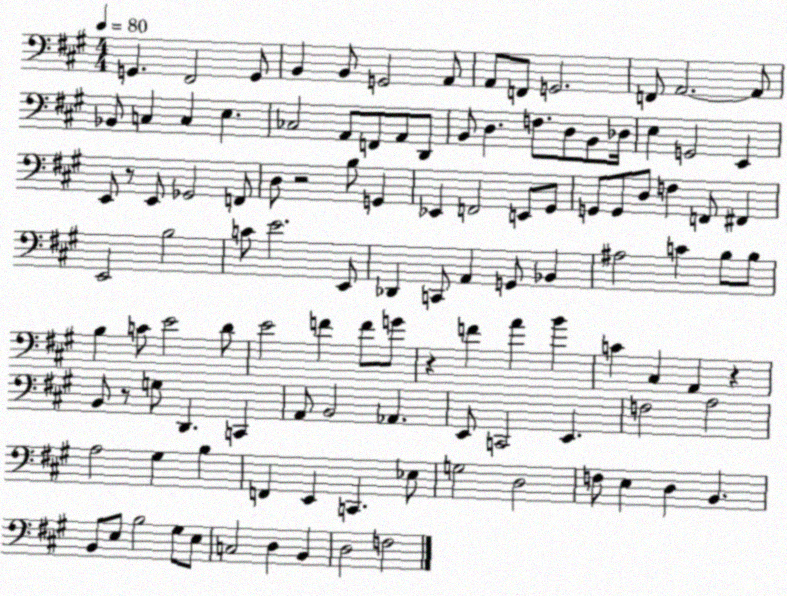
X:1
T:
M:4/4
L:1/8
Q:1/4=80
K:A clef=bass
=G,,3 F,,4 =G,, | B,,2 B,, =G,,4 A,, | A,, =F,, =G,,6 | =F,, A,,6- A,, |
_B,, =C,2 =C,2 E,3 | _C,4 A,, =F,, A,, D,, | B,, D,3 =F,3/2 D, B,, _D,/2 | E,2 =G,,4 E,,2 |
E,, z E,, _G,,4 =F,, | D, z4 B, =G,,2 | _E,,2 =F,,4 =E,, G,, | =G,, =G,, D, =F,2 =F,, ^F,,2 |
E,,4 B,4 | =C E6 E,, | _D,,2 =C,, A,,2 =G,, _B,,2 | ^A,4 =C2 B, B, |
B,2 =C E4 D | E4 =F2 =F =G | z2 =F2 A2 B2 | =C2 ^C,2 A,,2 z2 |
B,, z =G, D,,3 =C,,2 | A,, B,,4 _A,,3 | E,, =C,,4 E,,3 | =F,4 A,4 |
A,4 G,2 B,2 | =F,,2 E,,2 =C,,3 _E, | =G,4 D,4 | =F, E,2 D,2 B,,3 |
B,, E, B,4 G, E, | =C,4 D,2 B,,2 | D,4 =F,4 |]